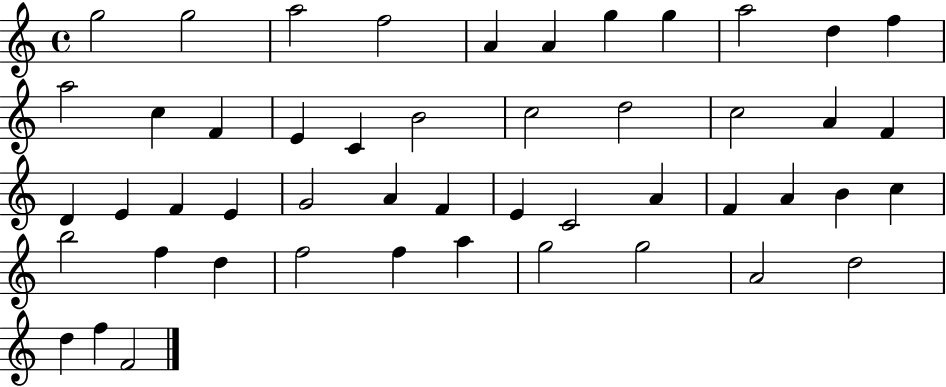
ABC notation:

X:1
T:
M:C
L:1/8
K:C
g4 g4 | a4 f4 | A2 A2 g2 g2 | a4 d2 f2 |
a4 c2 F2 | E2 C2 B4 | c4 d4 | c4 A2 F2 |
D2 E2 F2 E2 | G4 A2 F2 | E2 C4 A2 | F2 A2 B2 c2 |
b4 f2 d2 | f4 f2 a2 | g4 g4 | A4 d4 |
d2 f2 F4 |]